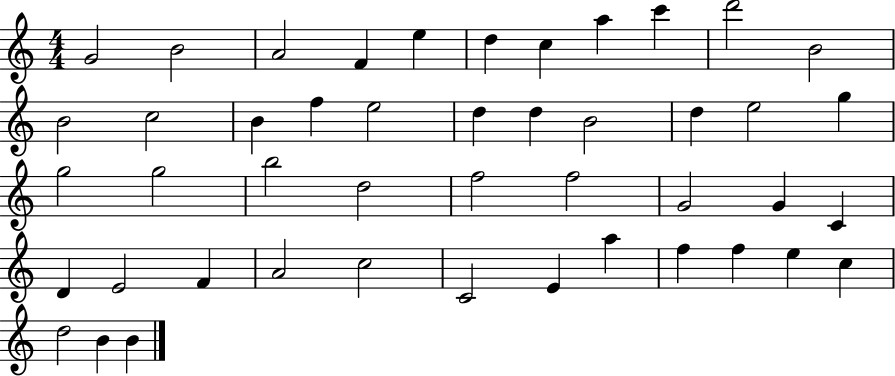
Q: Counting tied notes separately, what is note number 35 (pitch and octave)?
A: A4